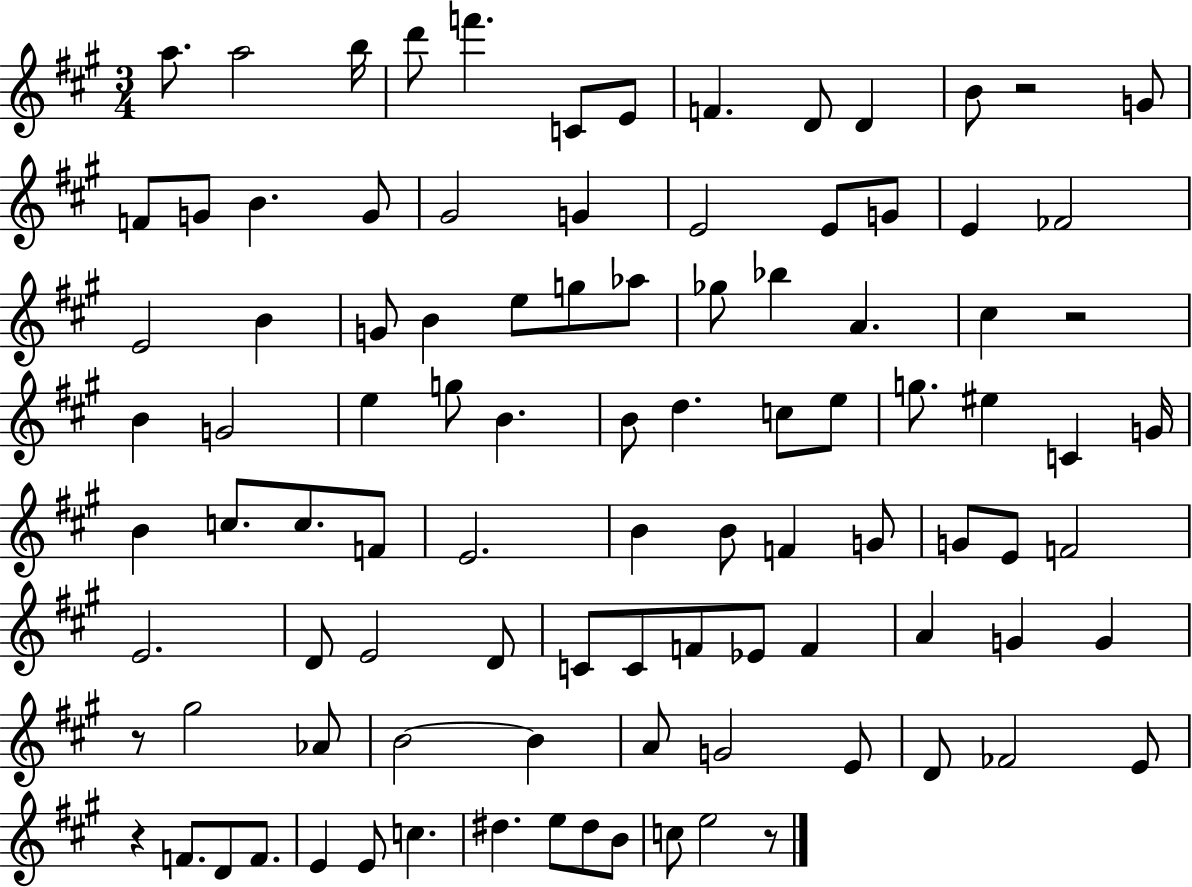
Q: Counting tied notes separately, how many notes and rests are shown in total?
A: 98